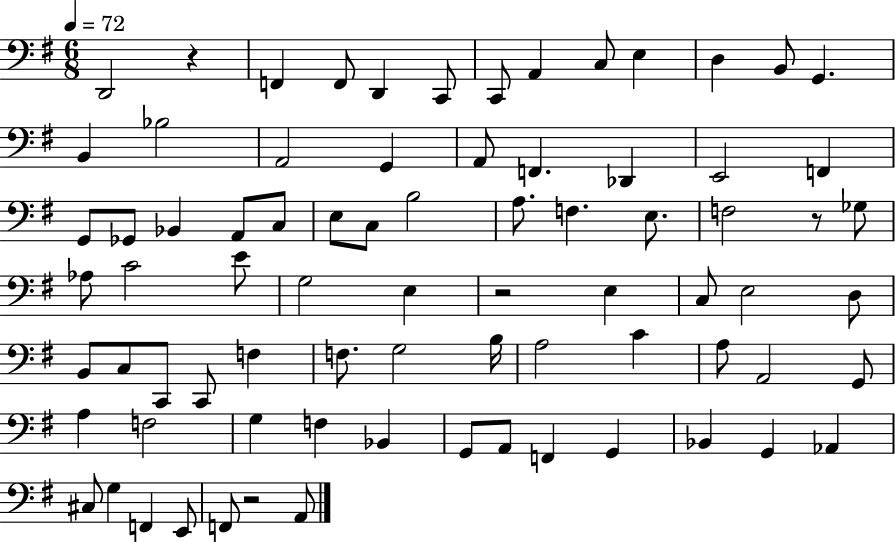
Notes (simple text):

D2/h R/q F2/q F2/e D2/q C2/e C2/e A2/q C3/e E3/q D3/q B2/e G2/q. B2/q Bb3/h A2/h G2/q A2/e F2/q. Db2/q E2/h F2/q G2/e Gb2/e Bb2/q A2/e C3/e E3/e C3/e B3/h A3/e. F3/q. E3/e. F3/h R/e Gb3/e Ab3/e C4/h E4/e G3/h E3/q R/h E3/q C3/e E3/h D3/e B2/e C3/e C2/e C2/e F3/q F3/e. G3/h B3/s A3/h C4/q A3/e A2/h G2/e A3/q F3/h G3/q F3/q Bb2/q G2/e A2/e F2/q G2/q Bb2/q G2/q Ab2/q C#3/e G3/q F2/q E2/e F2/e R/h A2/e